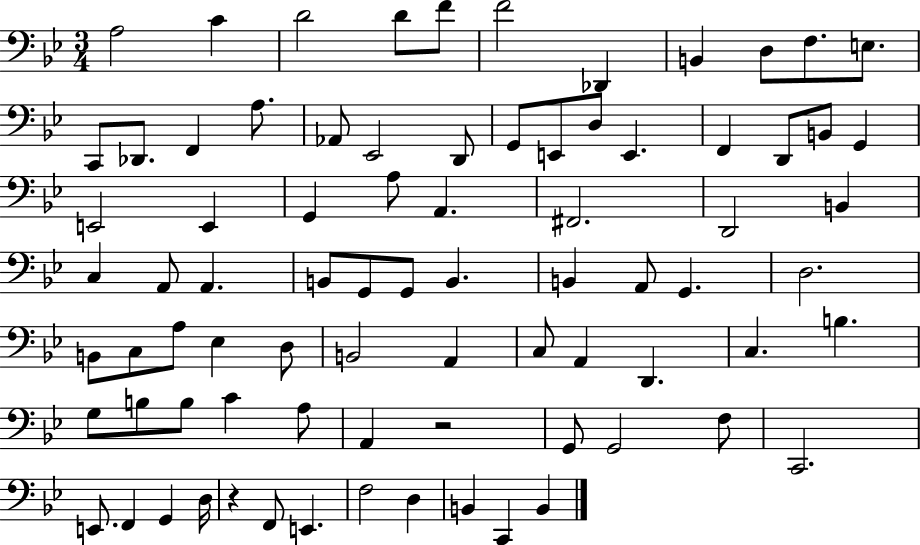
A3/h C4/q D4/h D4/e F4/e F4/h Db2/q B2/q D3/e F3/e. E3/e. C2/e Db2/e. F2/q A3/e. Ab2/e Eb2/h D2/e G2/e E2/e D3/e E2/q. F2/q D2/e B2/e G2/q E2/h E2/q G2/q A3/e A2/q. F#2/h. D2/h B2/q C3/q A2/e A2/q. B2/e G2/e G2/e B2/q. B2/q A2/e G2/q. D3/h. B2/e C3/e A3/e Eb3/q D3/e B2/h A2/q C3/e A2/q D2/q. C3/q. B3/q. G3/e B3/e B3/e C4/q A3/e A2/q R/h G2/e G2/h F3/e C2/h. E2/e. F2/q G2/q D3/s R/q F2/e E2/q. F3/h D3/q B2/q C2/q B2/q